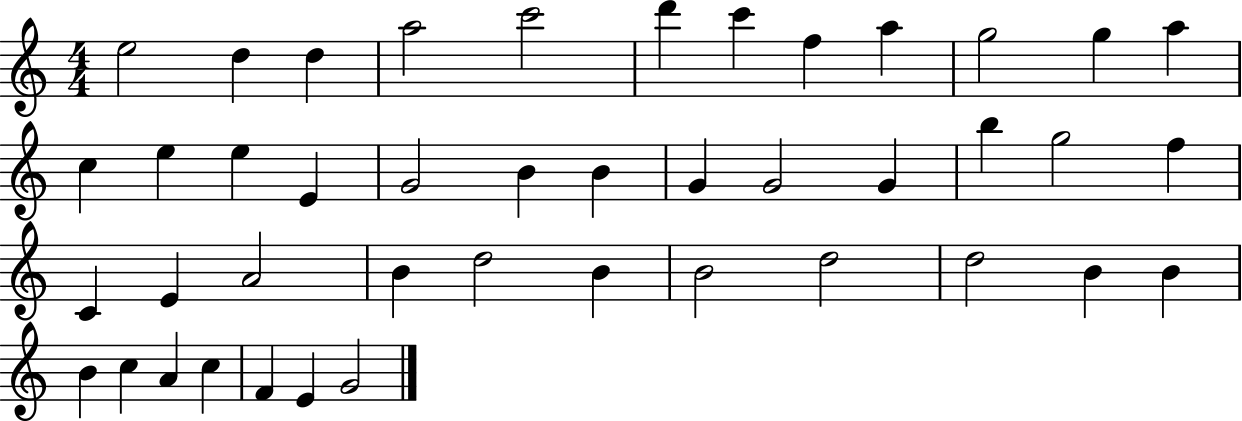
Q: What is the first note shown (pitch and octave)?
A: E5